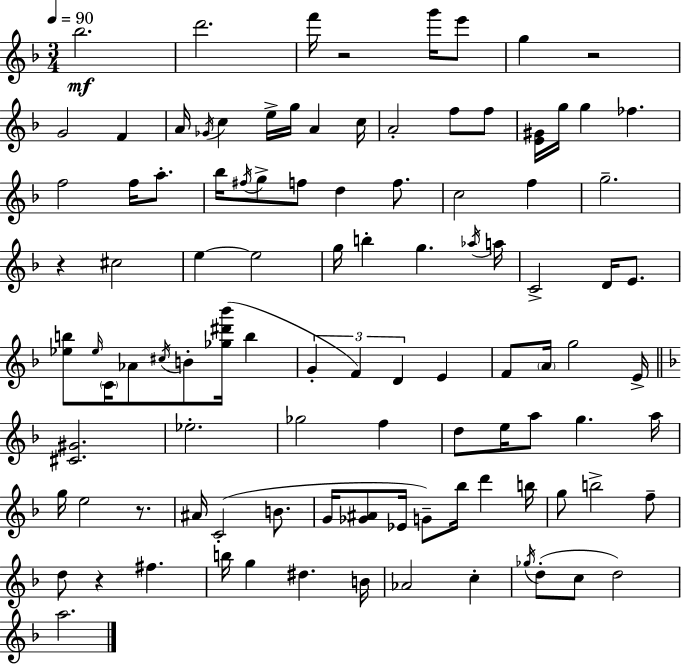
Bb5/h. D6/h. F6/s R/h G6/s E6/e G5/q R/h G4/h F4/q A4/s {Gb4/s} C5/q E5/s G5/s A4/q C5/s A4/h F5/e F5/e [E4,G#4]/s G5/s G5/q Fb5/q. F5/h F5/s A5/e. Bb5/s {F#5/s} G5/e F5/e D5/q F5/e. C5/h F5/q G5/h. R/q C#5/h E5/q E5/h G5/s B5/q G5/q. {Ab5/s} A5/s C4/h D4/s E4/e. [Eb5,B5]/e {Eb5/s} C4/s Ab4/e {C#5/s} B4/e [Gb5,D#6,Bb6]/s B5/q 3(G4/q F4/q D4/q) E4/q F4/e A4/s G5/h E4/s [C#4,G#4]/h. Eb5/h. Gb5/h F5/q D5/e E5/s A5/e G5/q. A5/s G5/s E5/h R/e. A#4/s C4/h B4/e. G4/s [Gb4,A#4]/e Eb4/s G4/e Bb5/s D6/q B5/s G5/e B5/h F5/e D5/e R/q F#5/q. B5/s G5/q D#5/q. B4/s Ab4/h C5/q {Gb5/s} D5/e C5/e D5/h A5/h.